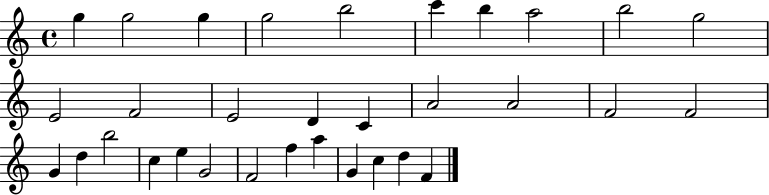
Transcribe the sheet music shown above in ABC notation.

X:1
T:
M:C
L:1/8
K:C
g2 g4 g2 | g4 b4 | c'2 b2 a4 | b4 g4 |
E4 F4 | E4 D2 C2 | A4 A4 | F4 F4 |
G2 d2 b4 | c2 e2 G4 | F4 f2 a2 | G2 c2 d2 F2 |]